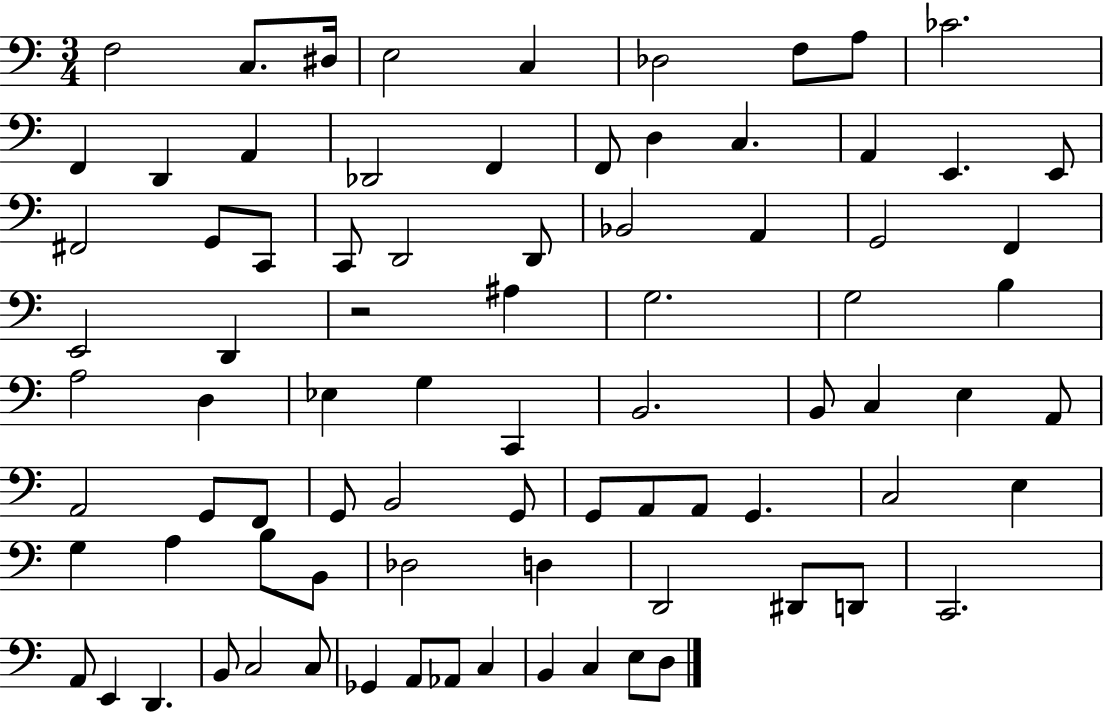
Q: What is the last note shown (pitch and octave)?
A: D3